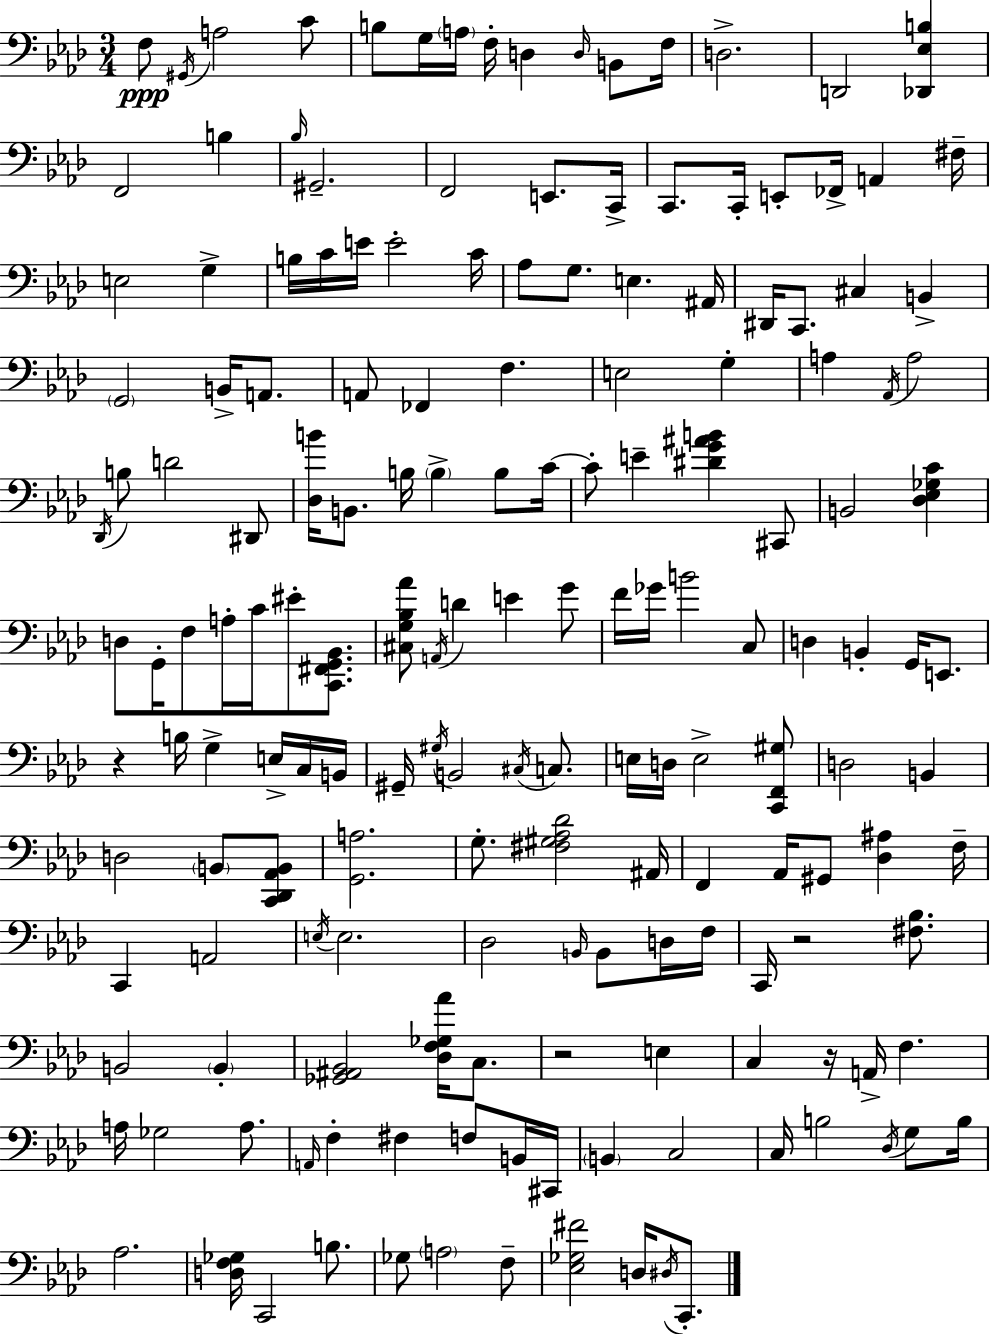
{
  \clef bass
  \numericTimeSignature
  \time 3/4
  \key f \minor
  f8\ppp \acciaccatura { gis,16 } a2 c'8 | b8 g16 \parenthesize a16 f16-. d4 \grace { d16 } b,8 f16 | d2.-> | d,2 <des, ees b>4 | \break f,2 b4 | \grace { bes16 } gis,2.-- | f,2 e,8. c,16-> | c,8. c,16-. e,8-. fes,16-> a,4 fis16-- | \break e2 g4-> | b16 c'16 e'16 e'2-. c'16 | aes8 g8. e4. ais,16 | dis,16 c,8. cis4 b,4-> | \break \parenthesize g,2 b,16-> a,8. | a,8 fes,4 f4. | e2 g4-. | a4 \acciaccatura { aes,16 } a2 | \break \acciaccatura { des,16 } b8 d'2 dis,8 | <des b'>16 b,8. b16 \parenthesize b4-> b8 c'16~ | c'8-. e'4-- <dis' g' ais' b'>4 cis,8 | b,2 <des ees ges c'>4 | \break d8 g,16-. f8 a16-. c'16 eis'8-. <c, fis, g, bes,>8. | <cis g bes aes'>8 \acciaccatura { a,16 } d'4 e'4 g'8 | f'16 ges'16 b'2 c8 | d4 b,4-. g,16 e,8. | \break r4 b16 g4-> e16-> c16 b,16 | gis,16-- \acciaccatura { gis16 } b,2 \acciaccatura { cis16 } c8. | e16 d16 e2-> <c, f, gis>8 | d2 b,4 | \break d2 \parenthesize b,8 <c, des, aes, b,>8 | <g, a>2. | g8.-. <fis gis aes des'>2 ais,16 | f,4 aes,16 gis,8 <des ais>4 f16-- | \break c,4 a,2 | \acciaccatura { e16 } e2. | des2 \grace { b,16 } b,8 d16 f16 | c,16 r2 <fis bes>8. | \break b,2 \parenthesize b,4-. | <ges, ais, bes,>2 <des f ges aes'>16 c8. | r2 e4 | c4 r16 a,16-> f4. | \break a16 ges2 a8. | \grace { a,16 } f4-. fis4 f8 b,16 cis,16 | \parenthesize b,4 c2 | c16 b2 \acciaccatura { des16 } g8 b16 | \break aes2. | <d f ges>16 c,2 b8. | ges8 \parenthesize a2 f8-- | <ees ges fis'>2 d16 \acciaccatura { dis16 } c,8.-. | \break \bar "|."
}